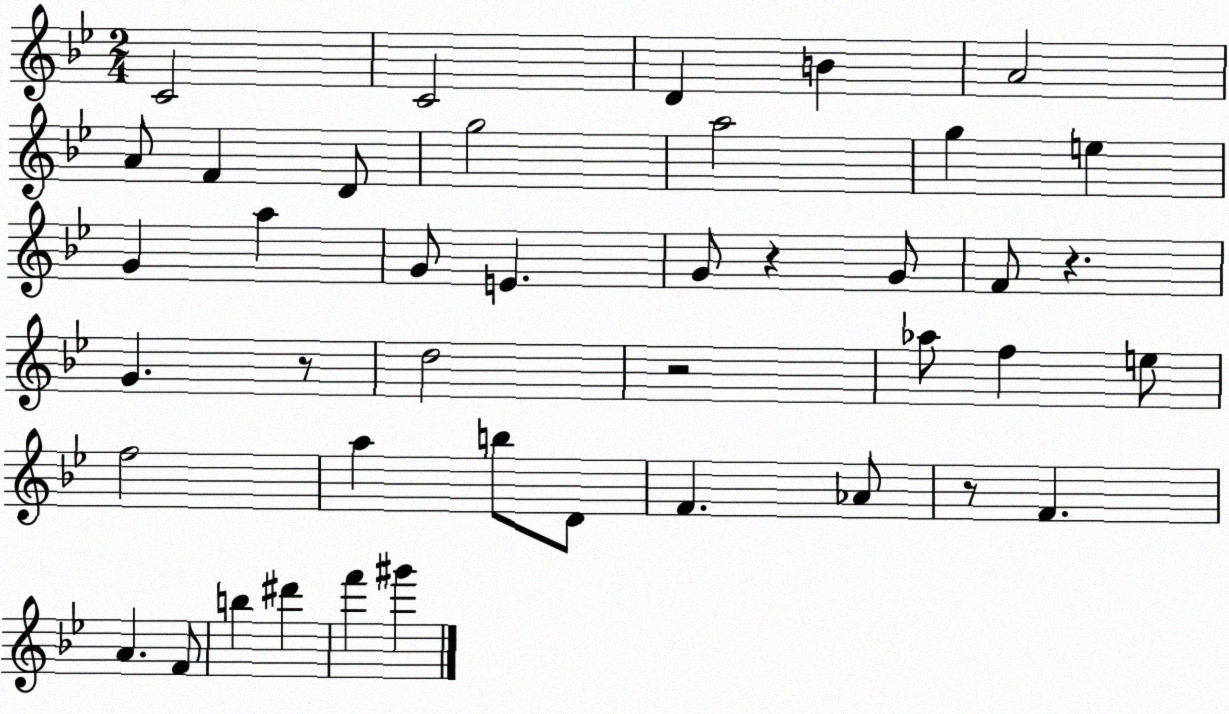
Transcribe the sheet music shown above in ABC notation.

X:1
T:
M:2/4
L:1/8
K:Bb
C4 | C4 | D2 =B2 | A4 |
A F2 D | g4 | a4 | g2 =e2 |
G2 a2 | G =E3 | G z2 G | F z3 |
G3 z | d4 | z4 | _a f2 =e |
f4 | a2 =b D | F3 _A | z F3 |
A3 F | =b2 ^d'2 | f'2 ^g'2 |]